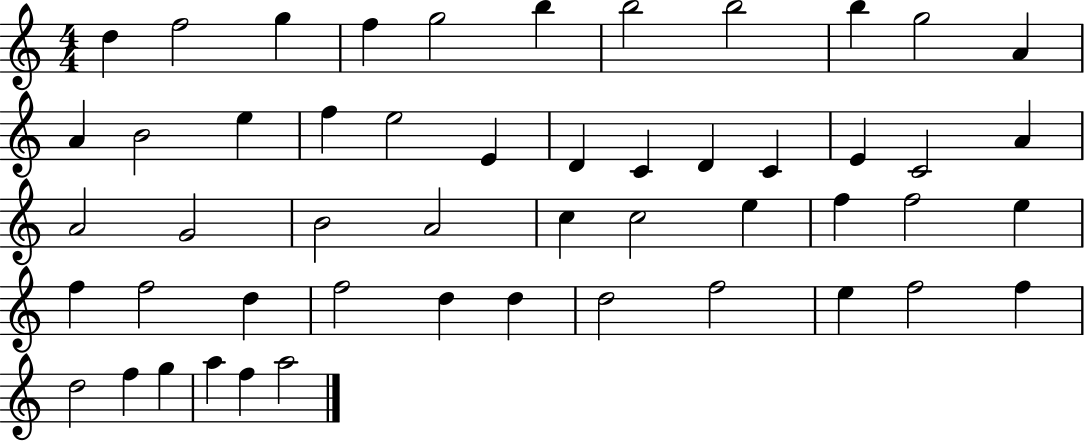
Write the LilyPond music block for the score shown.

{
  \clef treble
  \numericTimeSignature
  \time 4/4
  \key c \major
  d''4 f''2 g''4 | f''4 g''2 b''4 | b''2 b''2 | b''4 g''2 a'4 | \break a'4 b'2 e''4 | f''4 e''2 e'4 | d'4 c'4 d'4 c'4 | e'4 c'2 a'4 | \break a'2 g'2 | b'2 a'2 | c''4 c''2 e''4 | f''4 f''2 e''4 | \break f''4 f''2 d''4 | f''2 d''4 d''4 | d''2 f''2 | e''4 f''2 f''4 | \break d''2 f''4 g''4 | a''4 f''4 a''2 | \bar "|."
}